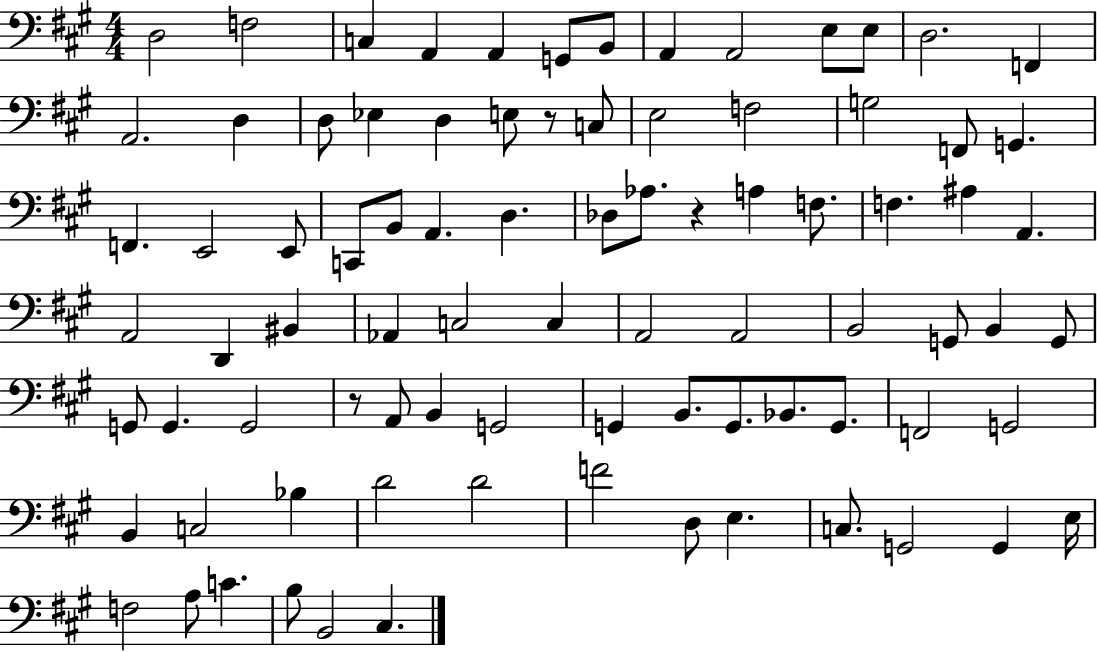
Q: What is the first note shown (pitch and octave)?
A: D3